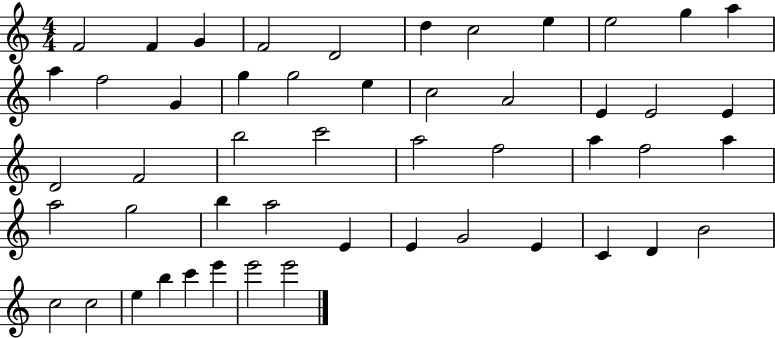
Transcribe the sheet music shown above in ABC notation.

X:1
T:
M:4/4
L:1/8
K:C
F4 F2 G2 | F4 D4 | d2 c4 e2 | e4 g2 a2 |
a2 f4 G2 | g2 g4 e2 | c4 A4 | E2 E4 E2 |
D4 F4 | b4 c'4 | a4 f4 | a2 f4 a2 |
a4 g4 | b2 a4 E2 | E2 G4 E2 | C2 D2 B4 |
c4 c4 | e2 b2 c'2 e'2 | e'4 e'4 |]